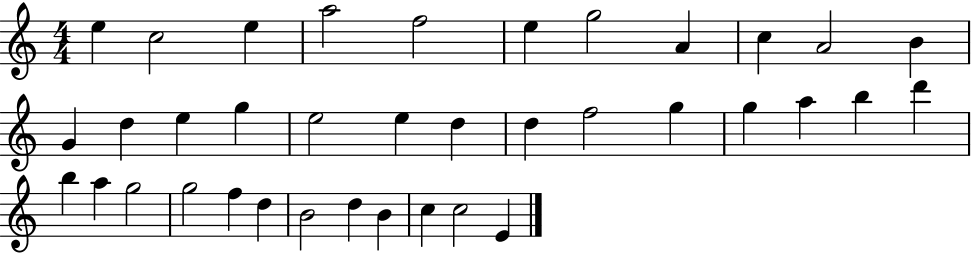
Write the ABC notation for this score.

X:1
T:
M:4/4
L:1/8
K:C
e2 c4 e2 | a4 f4 | e2 g4 A2 | c2 A4 B2 |
G2 d2 e2 g2 | e4 e2 d2 | d2 f4 g2 | g2 a2 b2 d'2 |
b2 a2 g4 | g4 f2 d2 | B4 d2 B2 | c2 c4 E2 |]